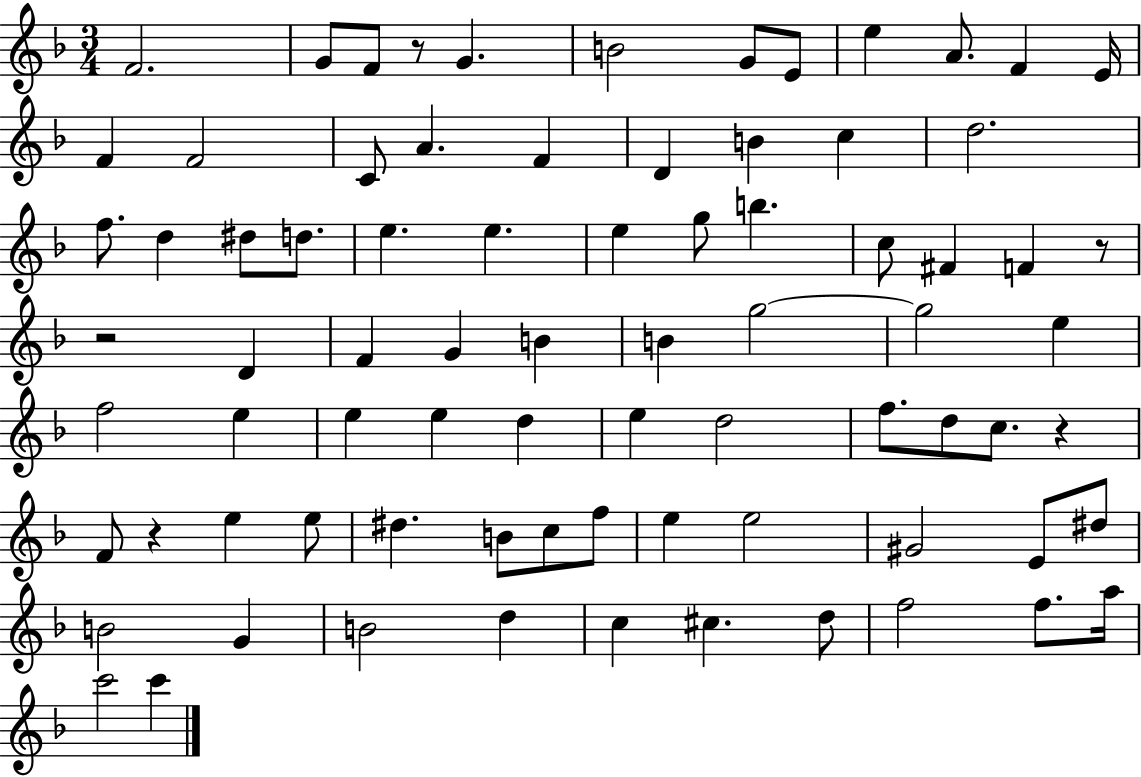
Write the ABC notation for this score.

X:1
T:
M:3/4
L:1/8
K:F
F6 | G F z G3 | =B4 G E | e2 A3/2 F2 E/2 |
F2 F4 | C A3 F2 | D2 =B2 c2 | d6 |
f3/2 d2 ^d =d3/2 | e3 e3 | e2 g =b3 | c ^F2 =F2 z |
z4 D2 | F2 G2 =B2 | =B2 g4- | g4 e2 |
f4 e2 | e2 e2 d2 | e2 d4 | f3/2 d c3/2 z2 |
F z2 e2 e | ^d3 =B c f | e2 e4 | ^G4 E ^d |
=B4 G2 | =B4 d2 | c2 ^c3 d | f4 f3/2 a/2 |
c'4 c'2 |]